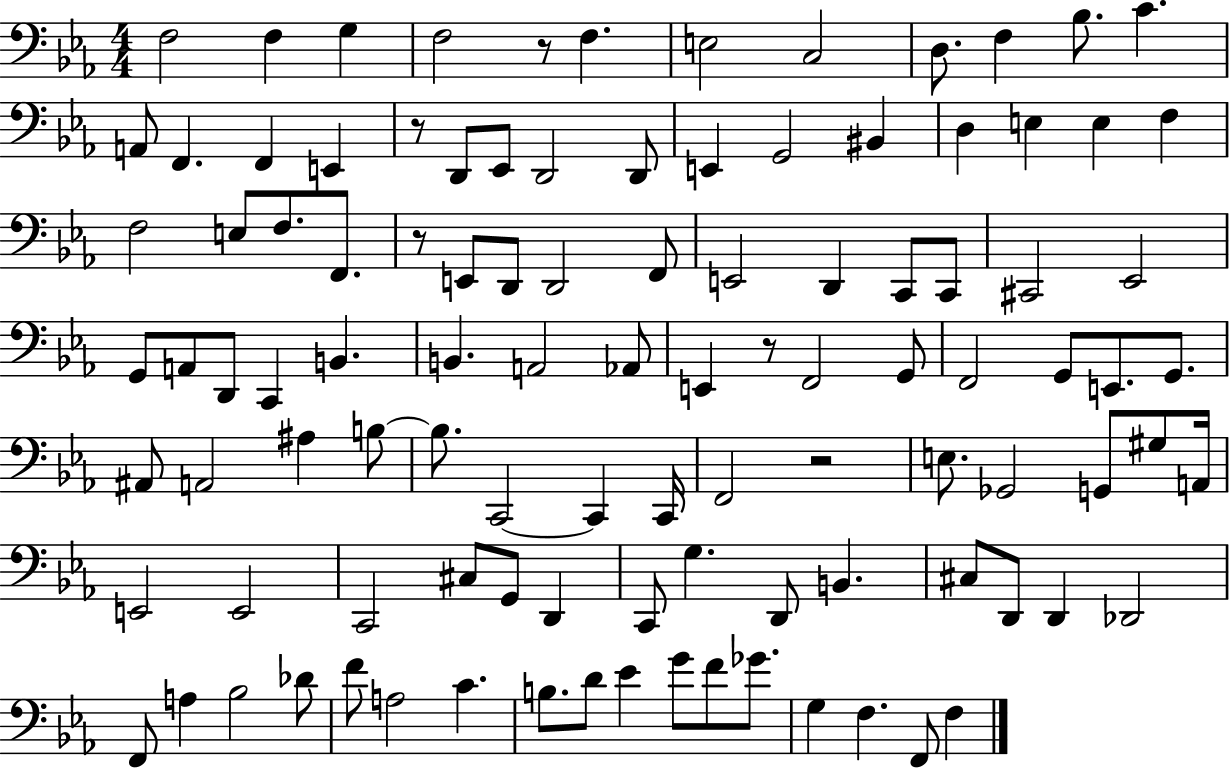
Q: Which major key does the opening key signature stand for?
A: Eb major